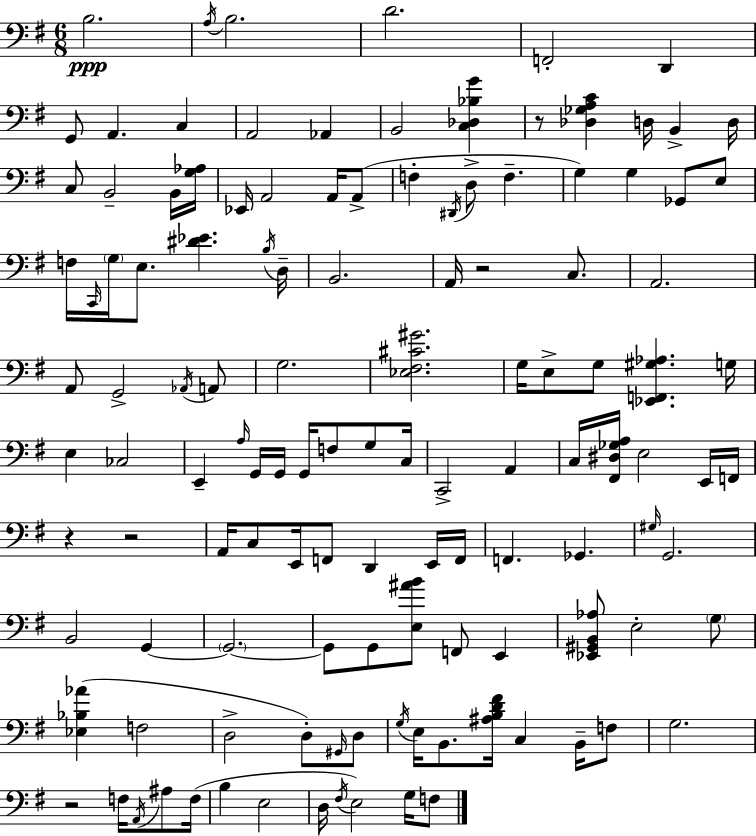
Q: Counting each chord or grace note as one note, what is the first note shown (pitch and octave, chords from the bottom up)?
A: B3